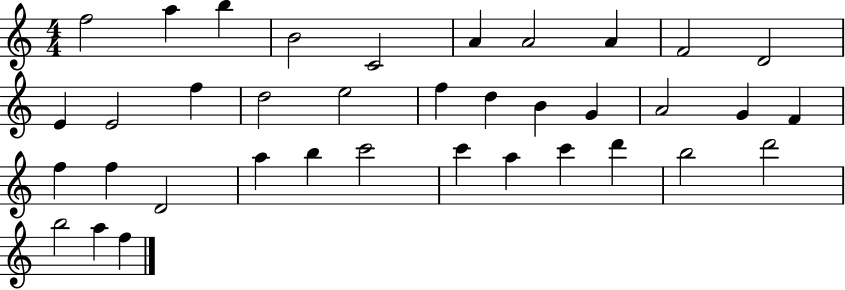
F5/h A5/q B5/q B4/h C4/h A4/q A4/h A4/q F4/h D4/h E4/q E4/h F5/q D5/h E5/h F5/q D5/q B4/q G4/q A4/h G4/q F4/q F5/q F5/q D4/h A5/q B5/q C6/h C6/q A5/q C6/q D6/q B5/h D6/h B5/h A5/q F5/q